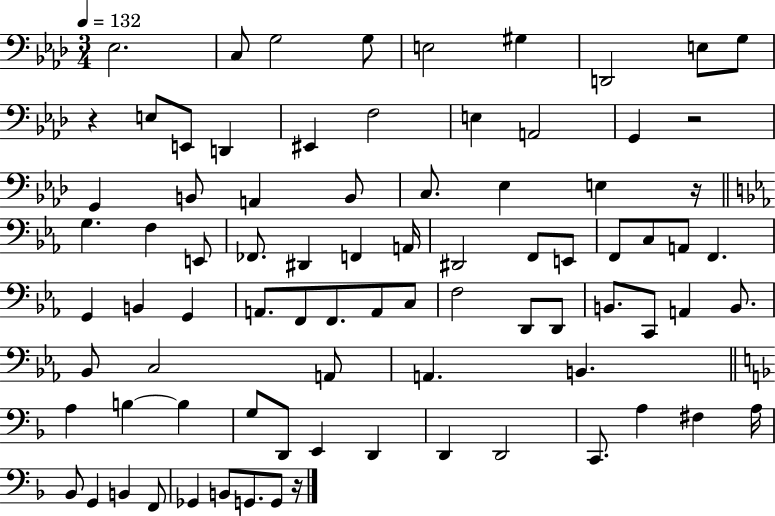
{
  \clef bass
  \numericTimeSignature
  \time 3/4
  \key aes \major
  \tempo 4 = 132
  ees2. | c8 g2 g8 | e2 gis4 | d,2 e8 g8 | \break r4 e8 e,8 d,4 | eis,4 f2 | e4 a,2 | g,4 r2 | \break g,4 b,8 a,4 b,8 | c8. ees4 e4 r16 | \bar "||" \break \key ees \major g4. f4 e,8 | fes,8. dis,4 f,4 a,16 | dis,2 f,8 e,8 | f,8 c8 a,8 f,4. | \break g,4 b,4 g,4 | a,8. f,8 f,8. a,8 c8 | f2 d,8 d,8 | b,8. c,8 a,4 b,8. | \break bes,8 c2 a,8 | a,4. b,4. | \bar "||" \break \key f \major a4 b4~ b4 | g8 d,8 e,4 d,4 | d,4 d,2 | c,8. a4 fis4 a16 | \break bes,8 g,4 b,4 f,8 | ges,4 b,8 g,8. g,8 r16 | \bar "|."
}